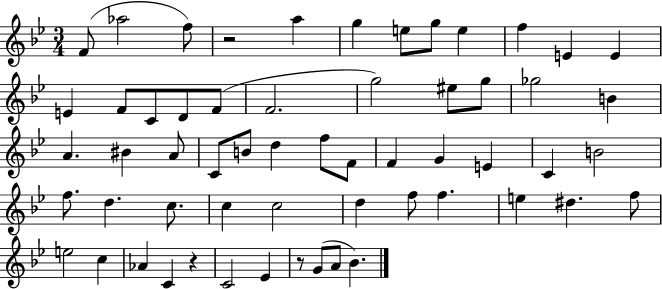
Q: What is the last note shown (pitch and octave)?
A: Bb4